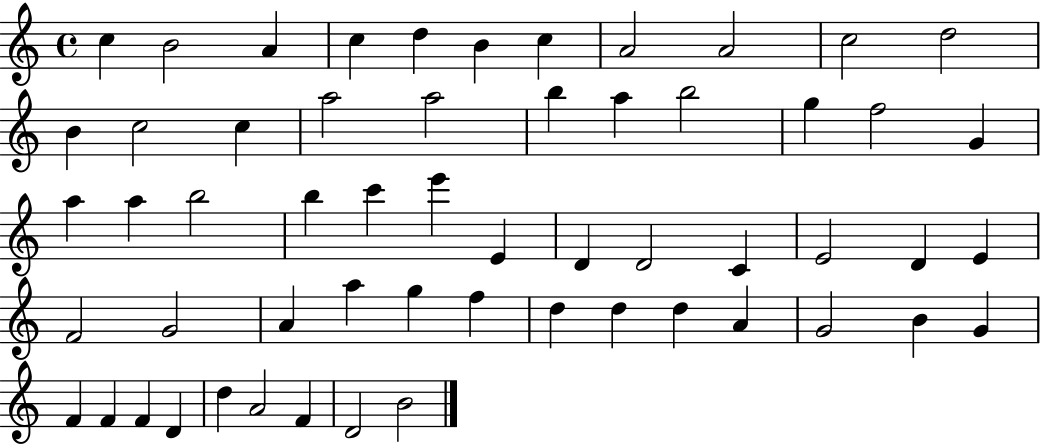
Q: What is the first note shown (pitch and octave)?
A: C5